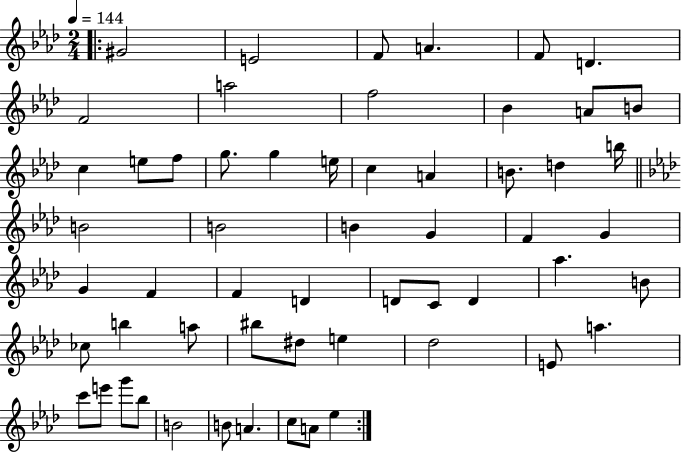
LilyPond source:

{
  \clef treble
  \numericTimeSignature
  \time 2/4
  \key aes \major
  \tempo 4 = 144
  \repeat volta 2 { \bar ".|:" gis'2 | e'2 | f'8 a'4. | f'8 d'4. | \break f'2 | a''2 | f''2 | bes'4 a'8 b'8 | \break c''4 e''8 f''8 | g''8. g''4 e''16 | c''4 a'4 | b'8. d''4 b''16 | \break \bar "||" \break \key aes \major b'2 | b'2 | b'4 g'4 | f'4 g'4 | \break g'4 f'4 | f'4 d'4 | d'8 c'8 d'4 | aes''4. b'8 | \break ces''8 b''4 a''8 | bis''8 dis''8 e''4 | des''2 | e'8 a''4. | \break c'''8 e'''8 g'''8 bes''8 | b'2 | b'8 a'4. | c''8 a'8 ees''4 | \break }
}